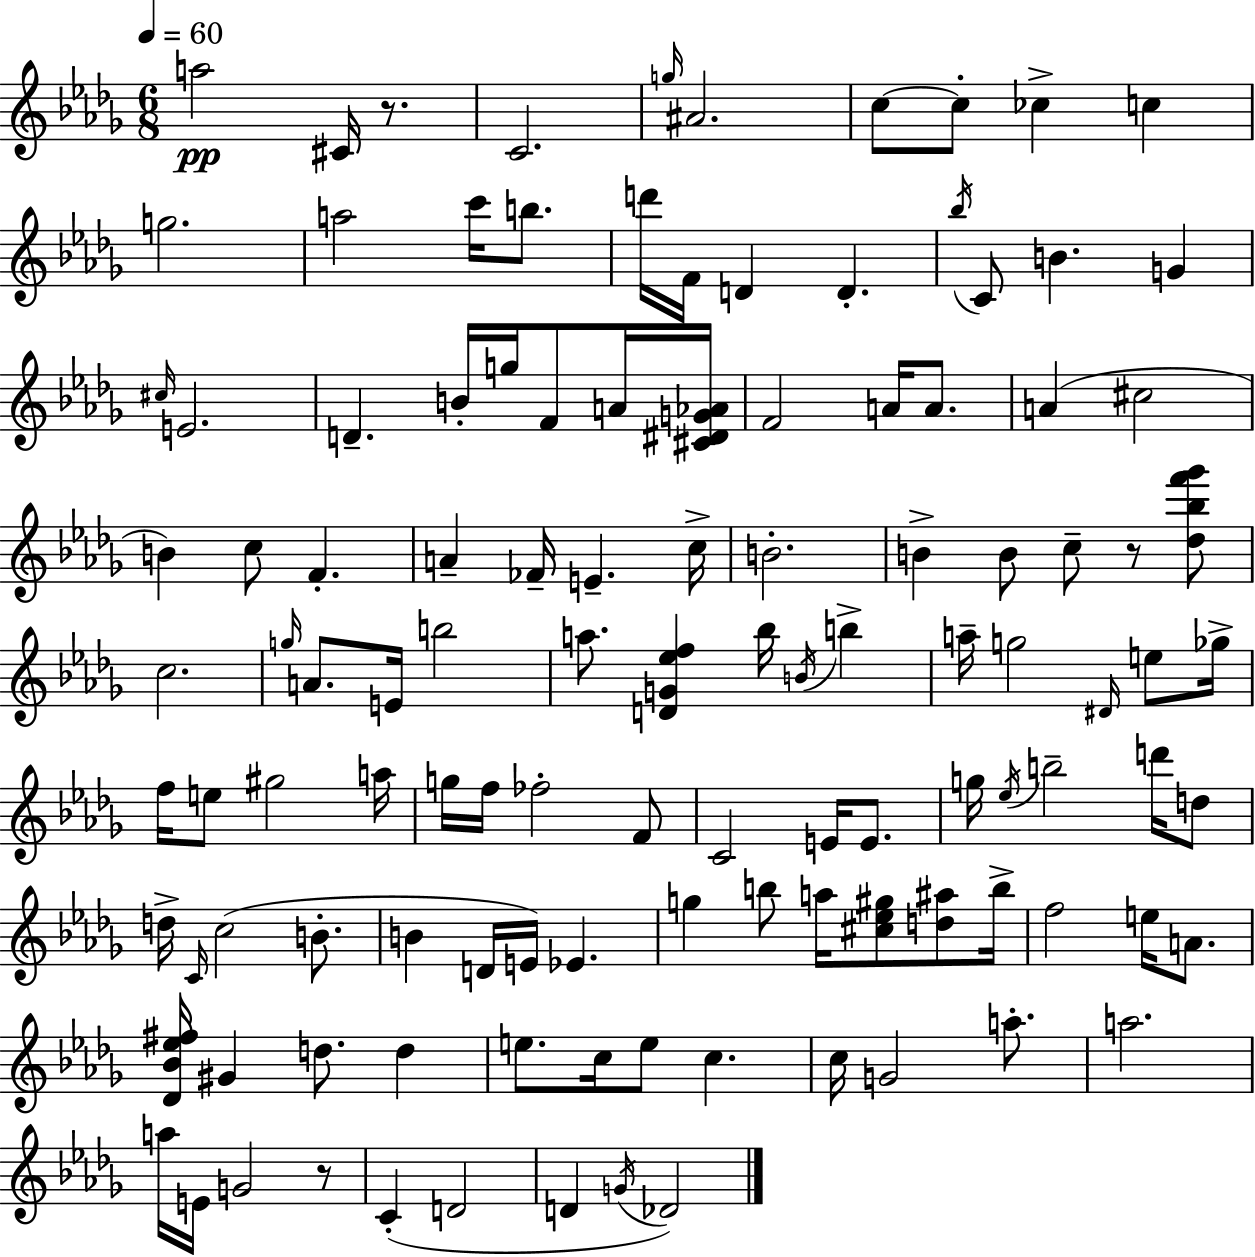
X:1
T:
M:6/8
L:1/8
Q:1/4=60
K:Bbm
!pp!=a4 ^C/2 z3/2 | C6 | {=g/2} ^A6 | c- .c !accent!_c2 =c2 |
=g6 | =a4 c'/2 =b3/2 | =d'/2 F/2 =D2 .=D3 | {/b/2} C =B3 =G2 |
{^c/2} =E6 | !tenuto!=D3 .=B/2 =g/2 F =A/2 [^C^D=G_A]/2 | F4 =A/2 =A3/2 | (=A2 ^c4 |
=B2) c .F3 | !tenuto!=A2 !tenuto!_F/2 !tenuto!=E3 !accent!c/2 | .=B6 | !accent!=B2 =B !tenuto!c z [d_bf'g'] |
c6 | {=g/2} =A3/2 =E/2 =b4 | =a3/2 [=D=Gef]2 b/2 {/=B/2} !accent!=b2 | !tenuto!=a/2 =g4 {^D/2} =e !accent!_g/2 |
f/2 =e ^g4 =a/2 | =g/2 f/2 ._f4 =F | C4 =E/2 =E3/2 | =g/2 {/e/2} !tenuto!=b4 =d'/2 =d |
!accent!=d/2 {C/2} (c4 .=B3/2 | =B2 =D/2 =E/2) _E3 | =g2 =b =a/2 [^ce^g] [=d^a] !accent!=b/2 | f4 =e/2 =A3/2 |
[DBe^f]/2 ^G2 =d3/2 =d2 | =e3/2 c/2 =e c3 | c/2 =G4 .=a3/2 | =a6 |
=a/2 =E/2 =G4 z | (.C2 =D4 | =D2 {/=G/2} _D4) |]